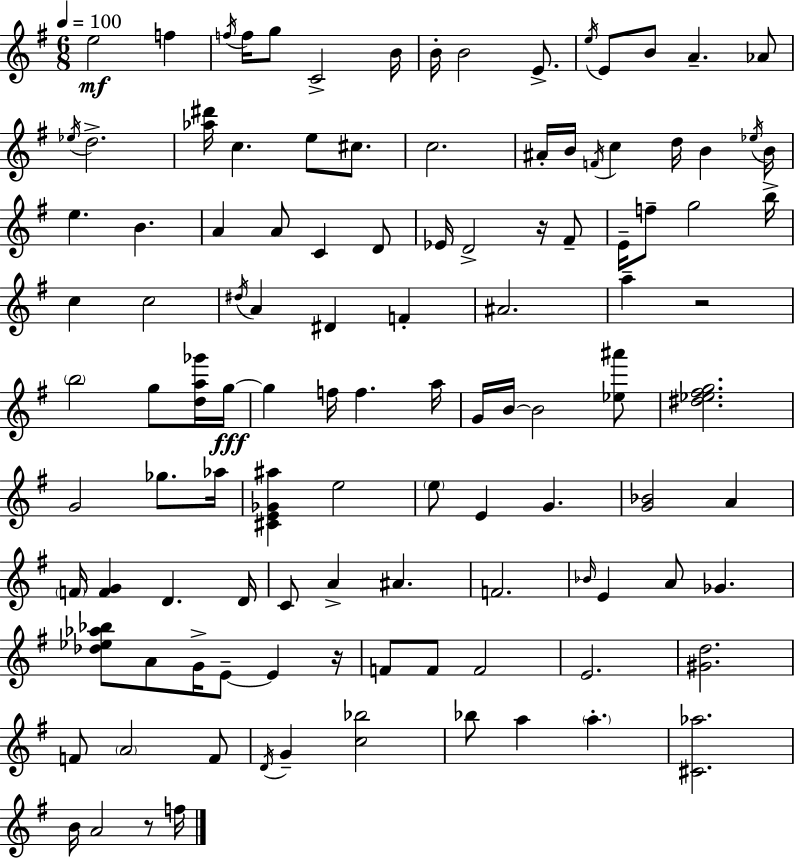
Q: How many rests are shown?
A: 4